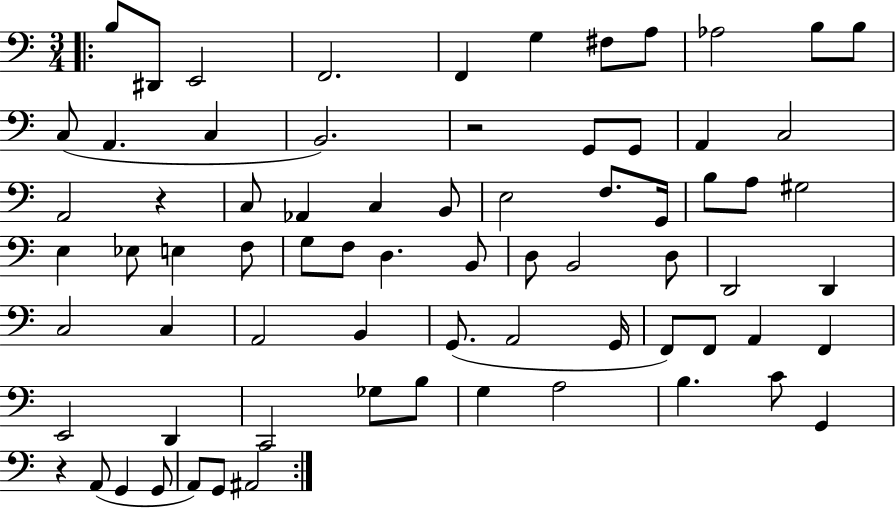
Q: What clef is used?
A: bass